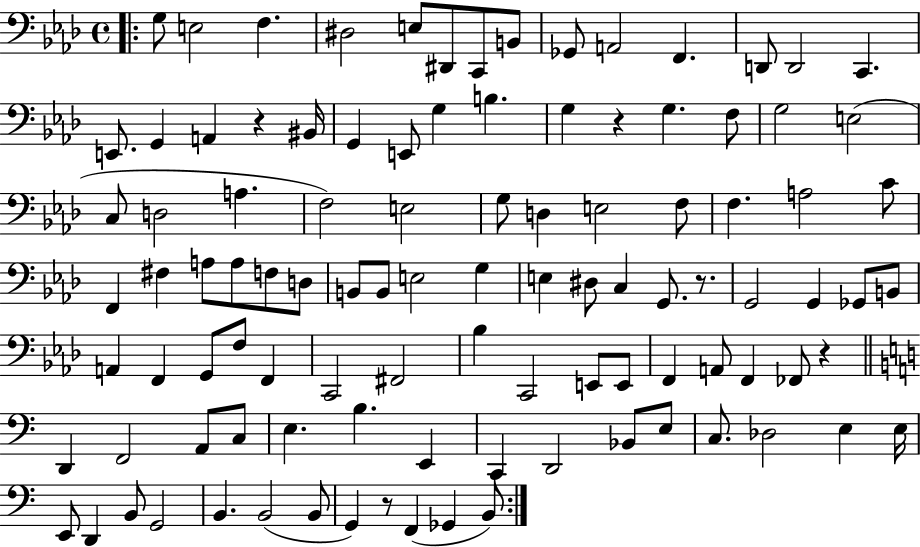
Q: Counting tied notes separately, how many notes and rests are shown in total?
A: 103